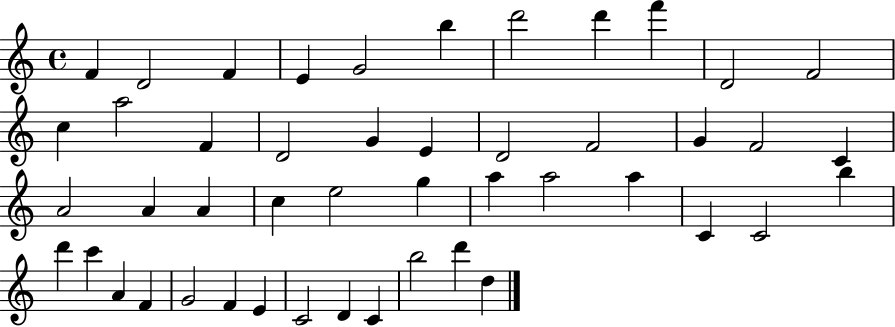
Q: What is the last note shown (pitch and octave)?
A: D5